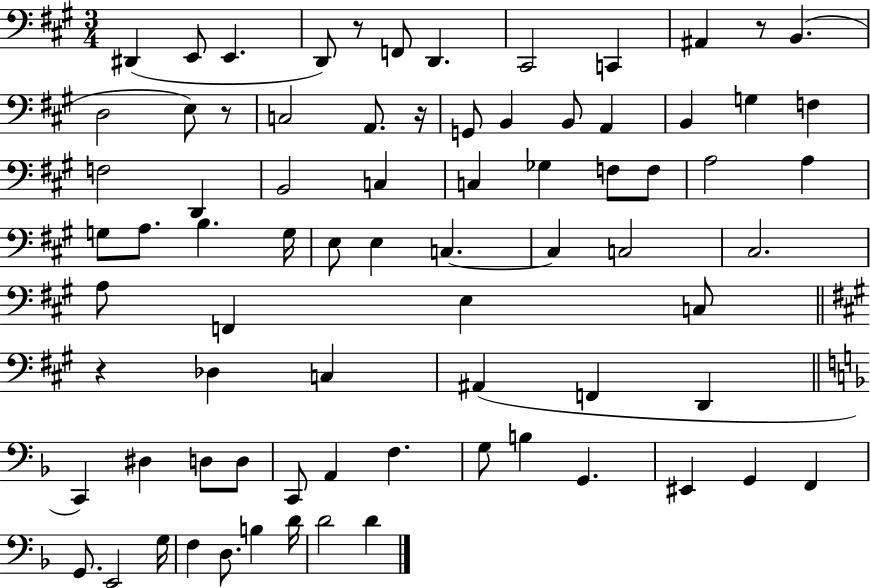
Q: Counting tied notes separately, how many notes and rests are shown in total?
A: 77